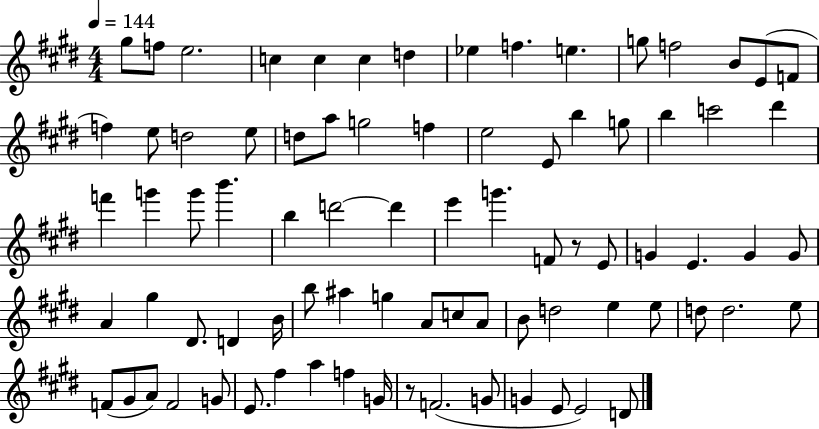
{
  \clef treble
  \numericTimeSignature
  \time 4/4
  \key e \major
  \tempo 4 = 144
  gis''8 f''8 e''2. | c''4 c''4 c''4 d''4 | ees''4 f''4. e''4. | g''8 f''2 b'8 e'8( f'8 | \break f''4) e''8 d''2 e''8 | d''8 a''8 g''2 f''4 | e''2 e'8 b''4 g''8 | b''4 c'''2 dis'''4 | \break f'''4 g'''4 g'''8 b'''4. | b''4 d'''2~ d'''4 | e'''4 g'''4. f'8 r8 e'8 | g'4 e'4. g'4 g'8 | \break a'4 gis''4 dis'8. d'4 b'16 | b''8 ais''4 g''4 a'8 c''8 a'8 | b'8 d''2 e''4 e''8 | d''8 d''2. e''8 | \break f'8( gis'8 a'8) f'2 g'8 | e'8. fis''4 a''4 f''4 g'16 | r8 f'2.( g'8 | g'4 e'8 e'2) d'8 | \break \bar "|."
}